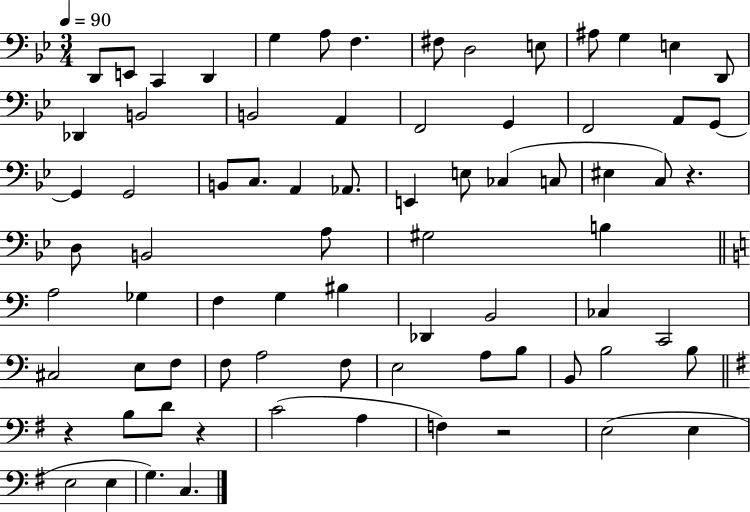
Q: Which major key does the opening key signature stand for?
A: Bb major